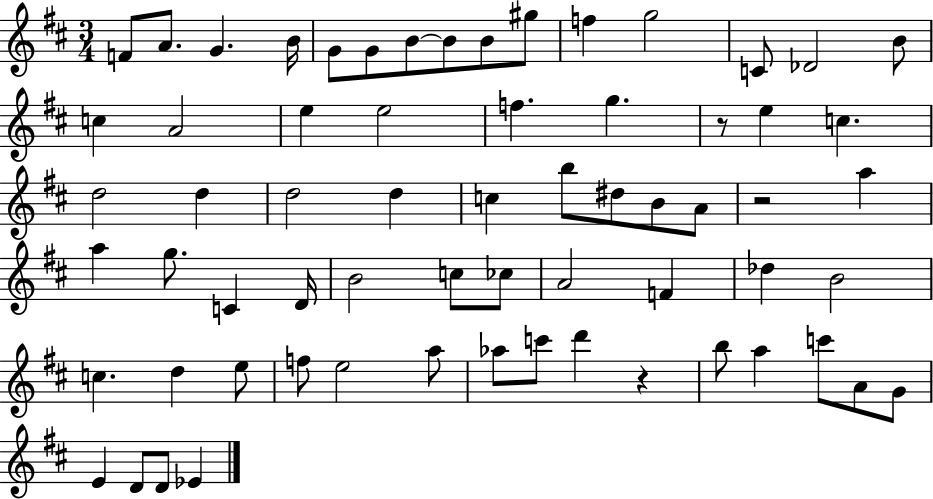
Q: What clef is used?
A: treble